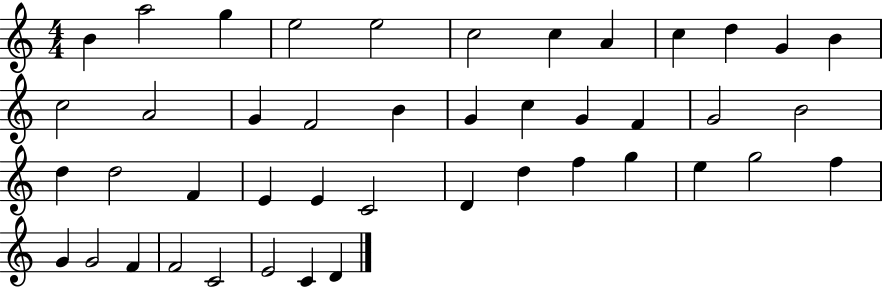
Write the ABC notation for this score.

X:1
T:
M:4/4
L:1/8
K:C
B2 a4 g2 | e4 e4 | c4 c2 A2 | c2 d2 G2 B2 |
c4 A4 | G2 F4 B2 | G2 c2 G2 F2 | G4 B4 |
d2 d4 F2 | E2 E2 C4 | D2 d2 f2 g2 | e2 g4 f2 |
G2 G4 F2 | F4 C4 | E4 C2 D2 |]